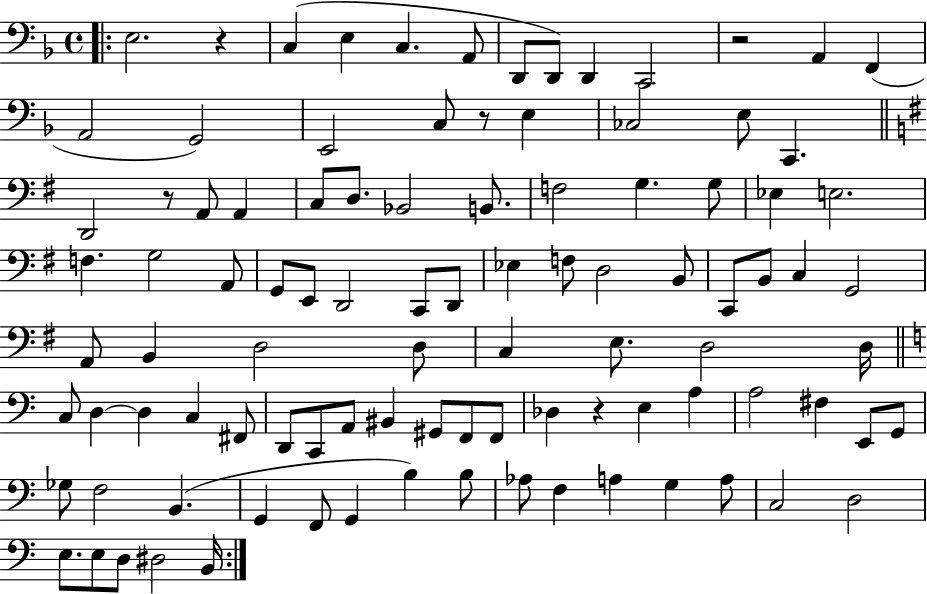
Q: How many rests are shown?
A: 5